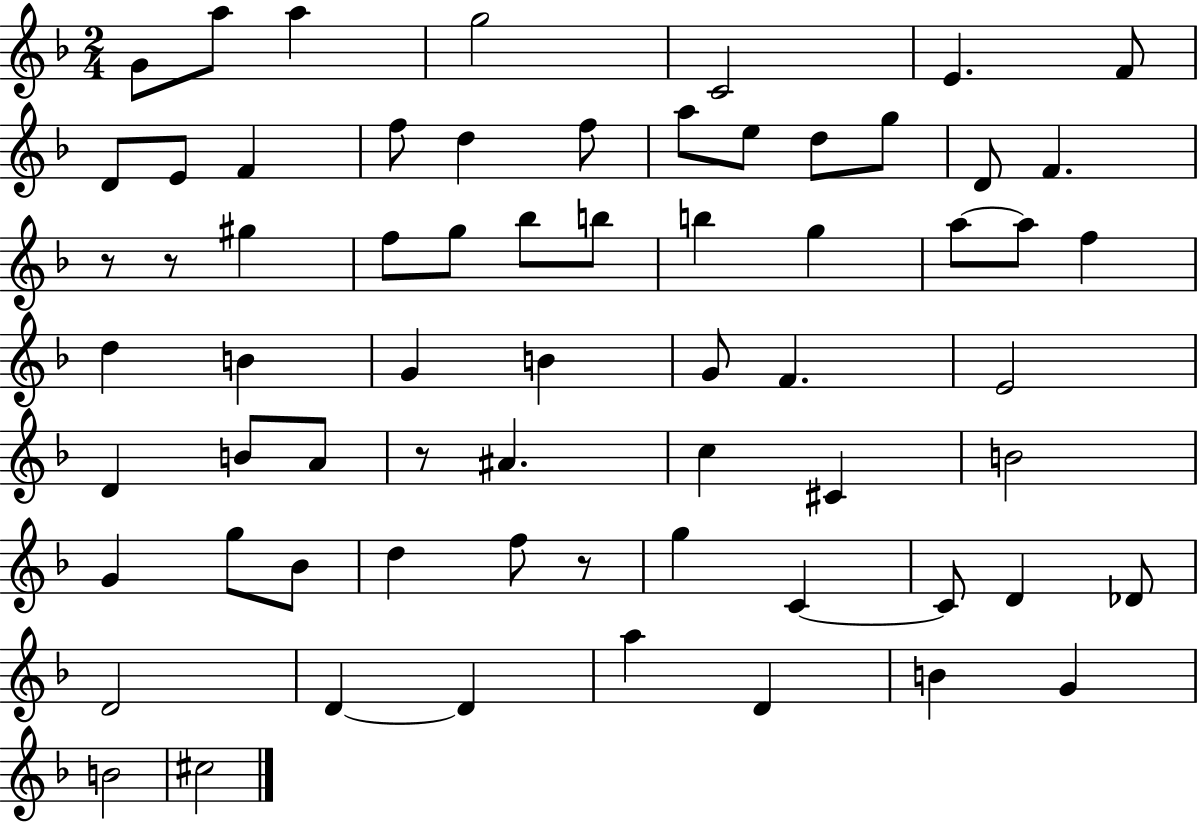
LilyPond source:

{
  \clef treble
  \numericTimeSignature
  \time 2/4
  \key f \major
  g'8 a''8 a''4 | g''2 | c'2 | e'4. f'8 | \break d'8 e'8 f'4 | f''8 d''4 f''8 | a''8 e''8 d''8 g''8 | d'8 f'4. | \break r8 r8 gis''4 | f''8 g''8 bes''8 b''8 | b''4 g''4 | a''8~ a''8 f''4 | \break d''4 b'4 | g'4 b'4 | g'8 f'4. | e'2 | \break d'4 b'8 a'8 | r8 ais'4. | c''4 cis'4 | b'2 | \break g'4 g''8 bes'8 | d''4 f''8 r8 | g''4 c'4~ | c'8 d'4 des'8 | \break d'2 | d'4~ d'4 | a''4 d'4 | b'4 g'4 | \break b'2 | cis''2 | \bar "|."
}